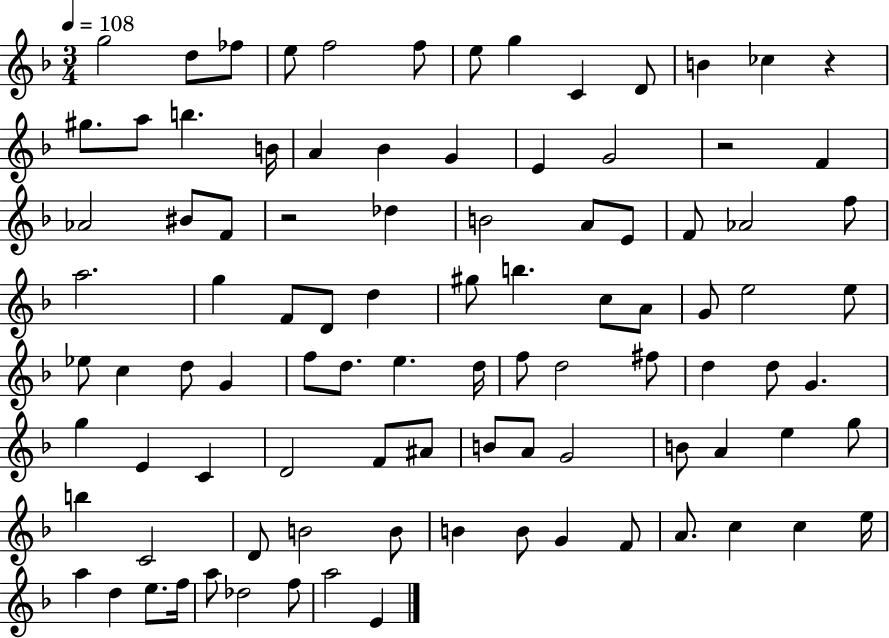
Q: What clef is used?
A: treble